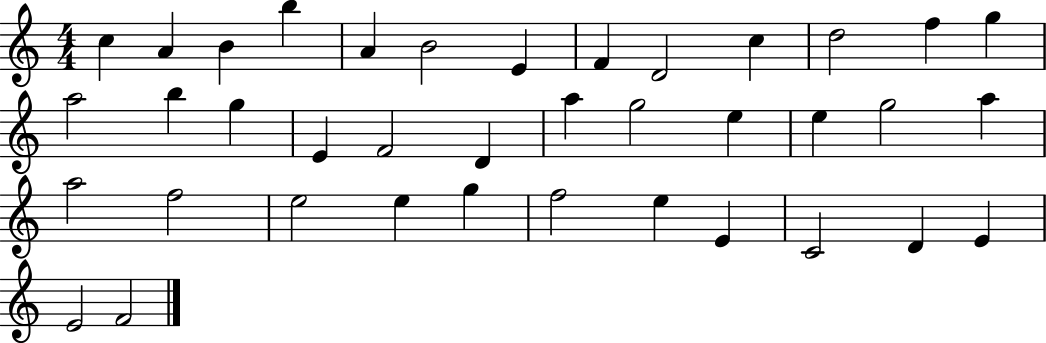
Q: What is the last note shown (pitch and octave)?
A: F4